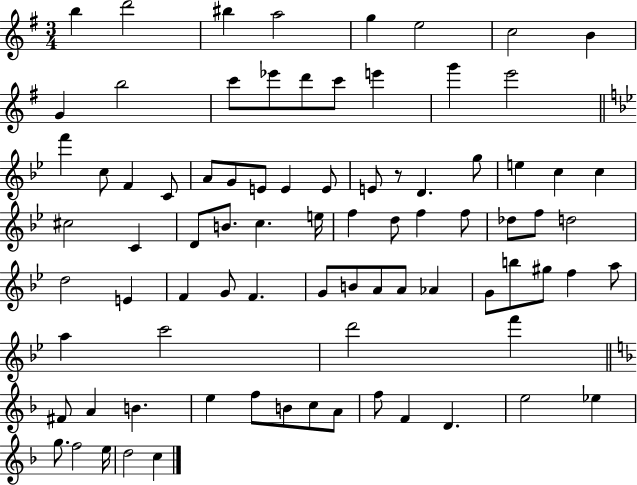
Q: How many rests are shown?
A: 1